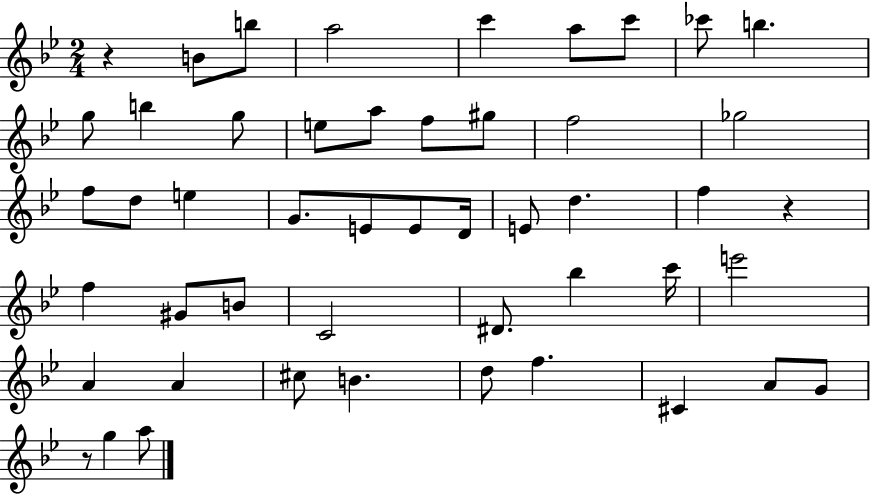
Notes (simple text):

R/q B4/e B5/e A5/h C6/q A5/e C6/e Cb6/e B5/q. G5/e B5/q G5/e E5/e A5/e F5/e G#5/e F5/h Gb5/h F5/e D5/e E5/q G4/e. E4/e E4/e D4/s E4/e D5/q. F5/q R/q F5/q G#4/e B4/e C4/h D#4/e. Bb5/q C6/s E6/h A4/q A4/q C#5/e B4/q. D5/e F5/q. C#4/q A4/e G4/e R/e G5/q A5/e